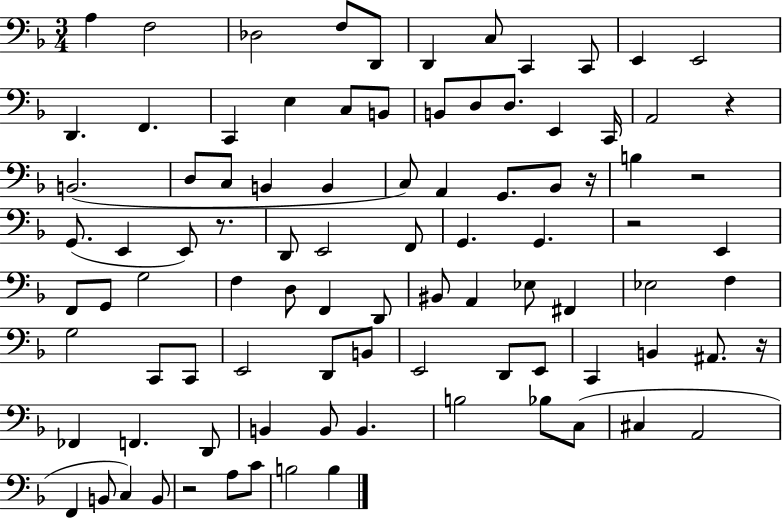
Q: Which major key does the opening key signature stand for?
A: F major